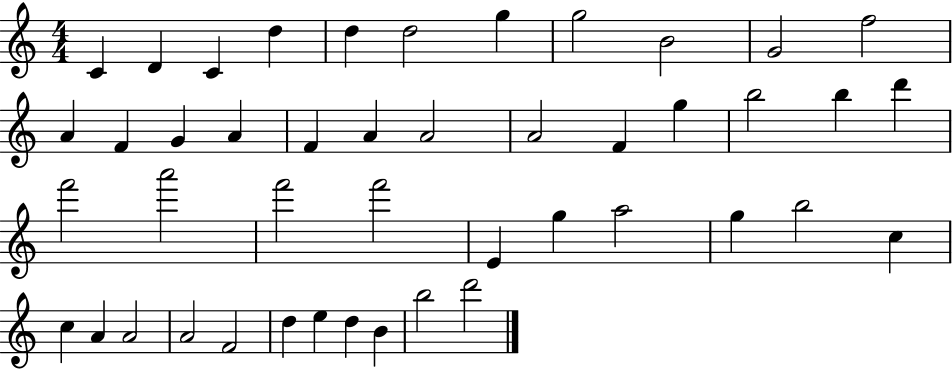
{
  \clef treble
  \numericTimeSignature
  \time 4/4
  \key c \major
  c'4 d'4 c'4 d''4 | d''4 d''2 g''4 | g''2 b'2 | g'2 f''2 | \break a'4 f'4 g'4 a'4 | f'4 a'4 a'2 | a'2 f'4 g''4 | b''2 b''4 d'''4 | \break f'''2 a'''2 | f'''2 f'''2 | e'4 g''4 a''2 | g''4 b''2 c''4 | \break c''4 a'4 a'2 | a'2 f'2 | d''4 e''4 d''4 b'4 | b''2 d'''2 | \break \bar "|."
}